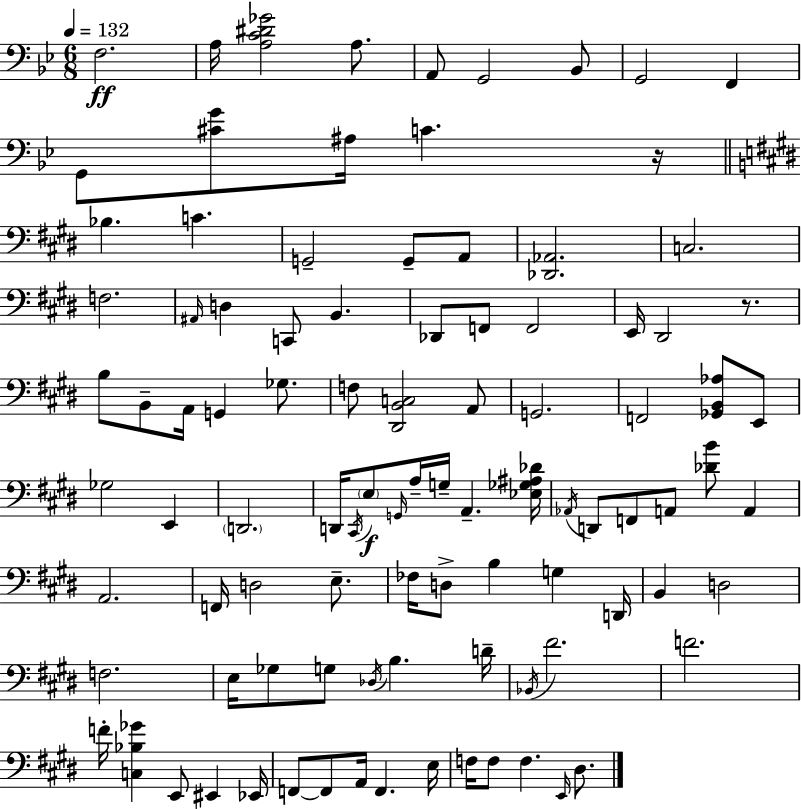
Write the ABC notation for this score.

X:1
T:
M:6/8
L:1/8
Q:1/4=132
K:Gm clef=bass
!ff!F,6 | A,/2 [A,C^D_G]4 A,3/2 | A,, G,,4 B,, | G,,4 F,,2 |
G,, [^CG] ^A,/2 =C3 z/2 ||
K:E clef=bass
_B,3 =C3 | !tenuto!=G,,4 !tenuto!=G,, A,, | [_D,,_A,,]6 | =C,6 |
=F,6 | {^A,,/2} =D,2 =C,, B,,3 | _D,, =F,, =F,,4 | E,,/2 D,,4 z3/2 |
B, !tenuto!B,, A,,/2 =G,,2 _G,3/2 | =F, [D,,B,,=C,]4 A,, | =G,,6 | =F,,4 [_G,,B,,_A,] E,, |
_G,4 E,,2 | =D,,6 | =D,,/2 {/C,,/2} !f!E, {=G,,/2} !tenuto!A,/2 !tenuto!=G,/2 !tenuto!A,,3 [_E,_G,^A,_D]/2 | {/_A,,/2} =D,, =F,, =A,, [_DB] =A,,2 |
A,,6 | =F,,/2 =D,4 !tenuto!E,3/2 | _F,/2 !accent!=D, B,2 =G,2 =D,,/2 | B,,2 =D,4 |
=F,6 | E,/2 _G, =G, {/_D,/2} B,3 !tenuto!=D/2 | {/_B,,/2} F6 | =F6 |
.=F/2 [=C,_B,_G]2 E,, ^E,,2 _E,,/2 | =F,,- =F,, A,,/2 =F,,3 E,/2 | =F,/2 =F, =F,3 {E,,/2} D,3/2 |]